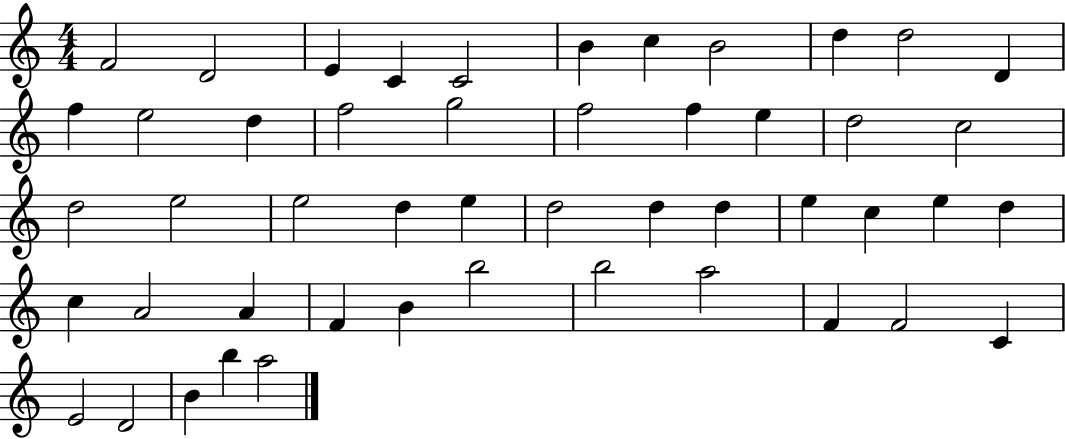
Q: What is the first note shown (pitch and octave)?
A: F4